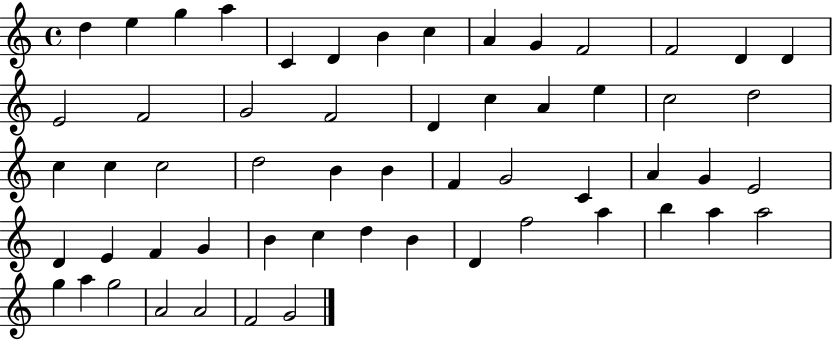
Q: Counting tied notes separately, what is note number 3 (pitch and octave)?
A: G5